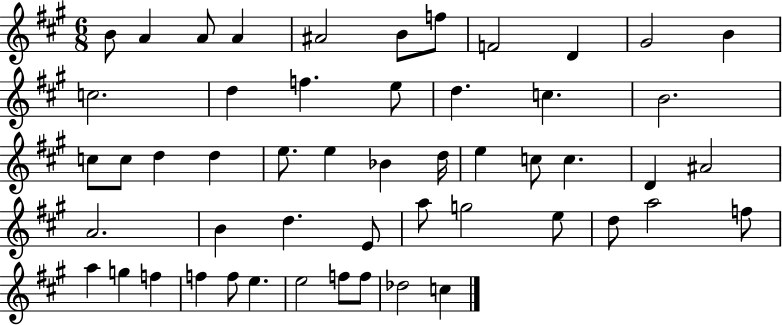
X:1
T:
M:6/8
L:1/8
K:A
B A2 A A2 | ^A4 B =f | =F4 D2 | G4 B2 |
=c6 | d2 =f3 e | d3 =c3 | B6 |
=c =c d2 d2 | e3/2 e2 _B2 d/2 | e2 =c =c3 | D2 ^A4 |
A6 | B2 d3 E | a =g4 e | d a4 =f |
a2 =g2 =f2 | =f2 =f e3 | e4 =f =f | _d4 =c2 |]